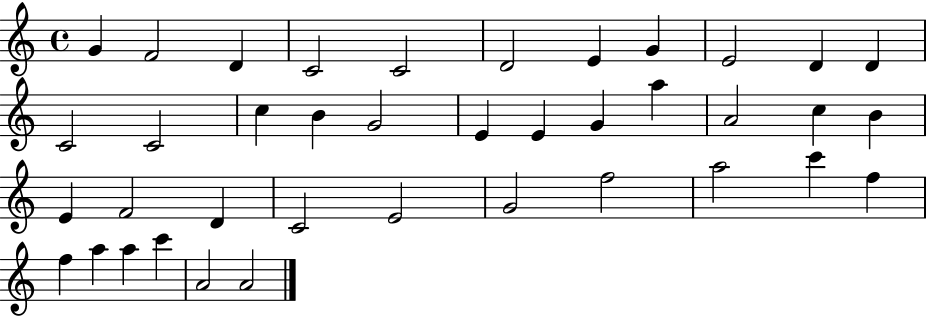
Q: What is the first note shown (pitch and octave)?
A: G4